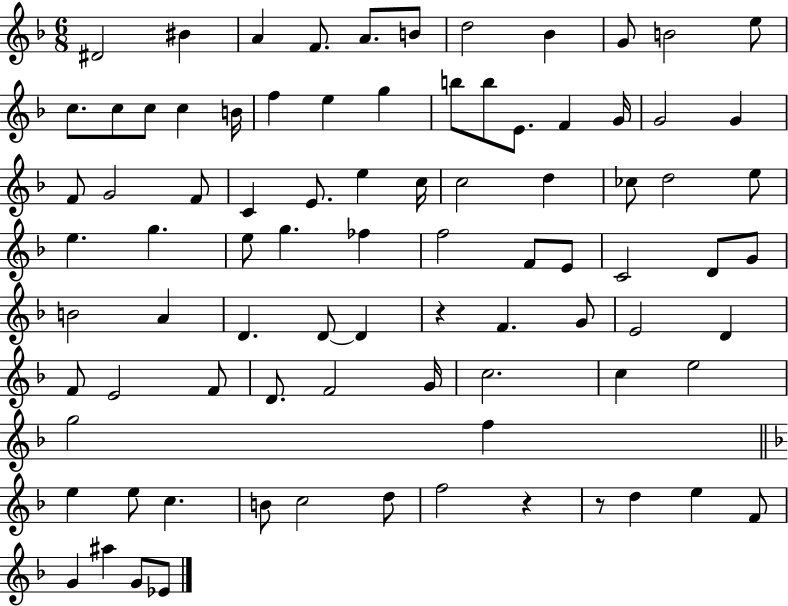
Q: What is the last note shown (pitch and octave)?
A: Eb4